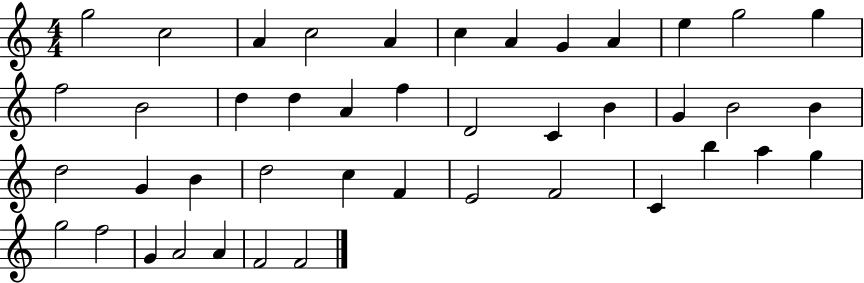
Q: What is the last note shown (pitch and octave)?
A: F4